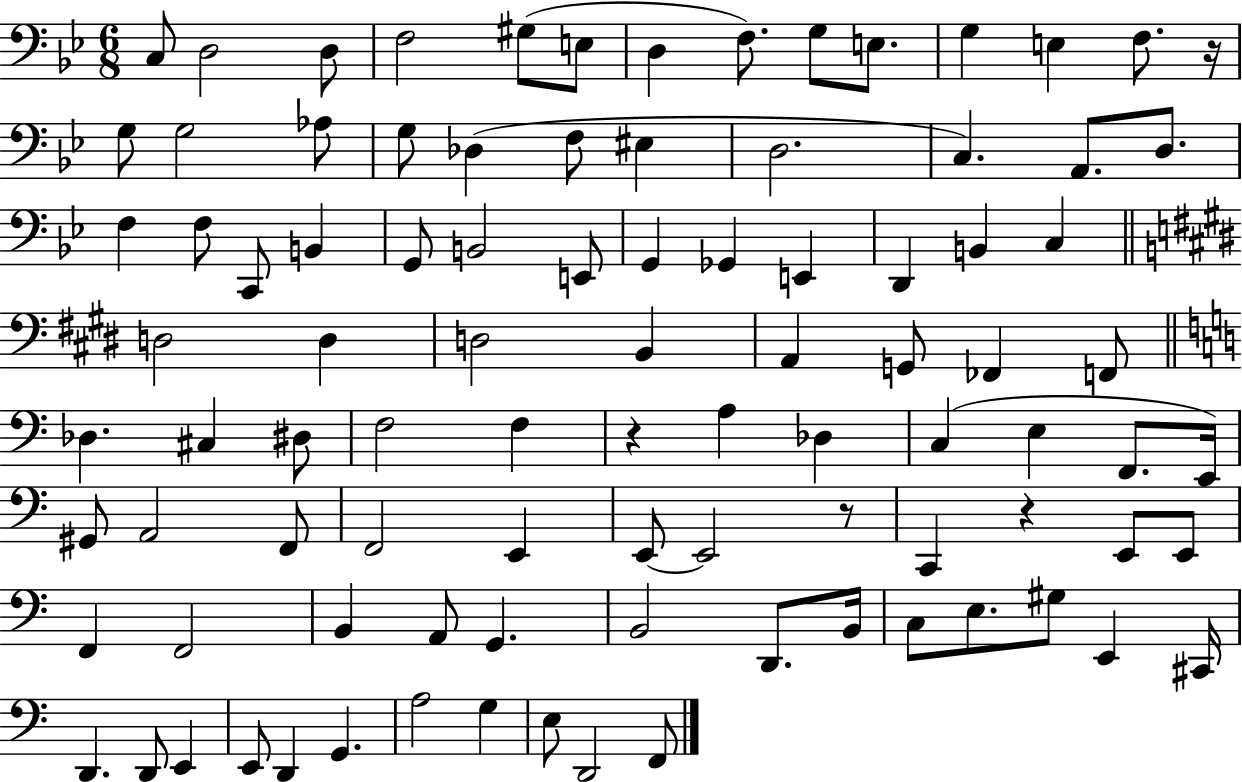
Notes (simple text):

C3/e D3/h D3/e F3/h G#3/e E3/e D3/q F3/e. G3/e E3/e. G3/q E3/q F3/e. R/s G3/e G3/h Ab3/e G3/e Db3/q F3/e E#3/q D3/h. C3/q. A2/e. D3/e. F3/q F3/e C2/e B2/q G2/e B2/h E2/e G2/q Gb2/q E2/q D2/q B2/q C3/q D3/h D3/q D3/h B2/q A2/q G2/e Fb2/q F2/e Db3/q. C#3/q D#3/e F3/h F3/q R/q A3/q Db3/q C3/q E3/q F2/e. E2/s G#2/e A2/h F2/e F2/h E2/q E2/e E2/h R/e C2/q R/q E2/e E2/e F2/q F2/h B2/q A2/e G2/q. B2/h D2/e. B2/s C3/e E3/e. G#3/e E2/q C#2/s D2/q. D2/e E2/q E2/e D2/q G2/q. A3/h G3/q E3/e D2/h F2/e